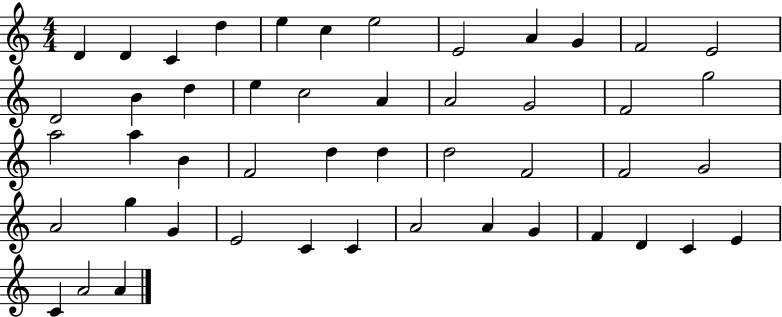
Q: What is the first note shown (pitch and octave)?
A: D4